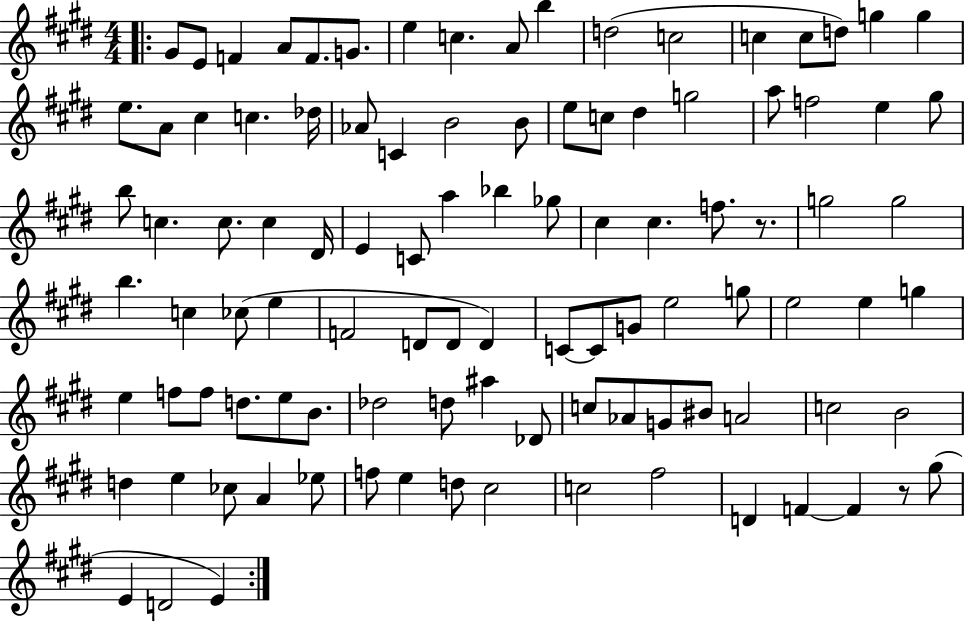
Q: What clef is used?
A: treble